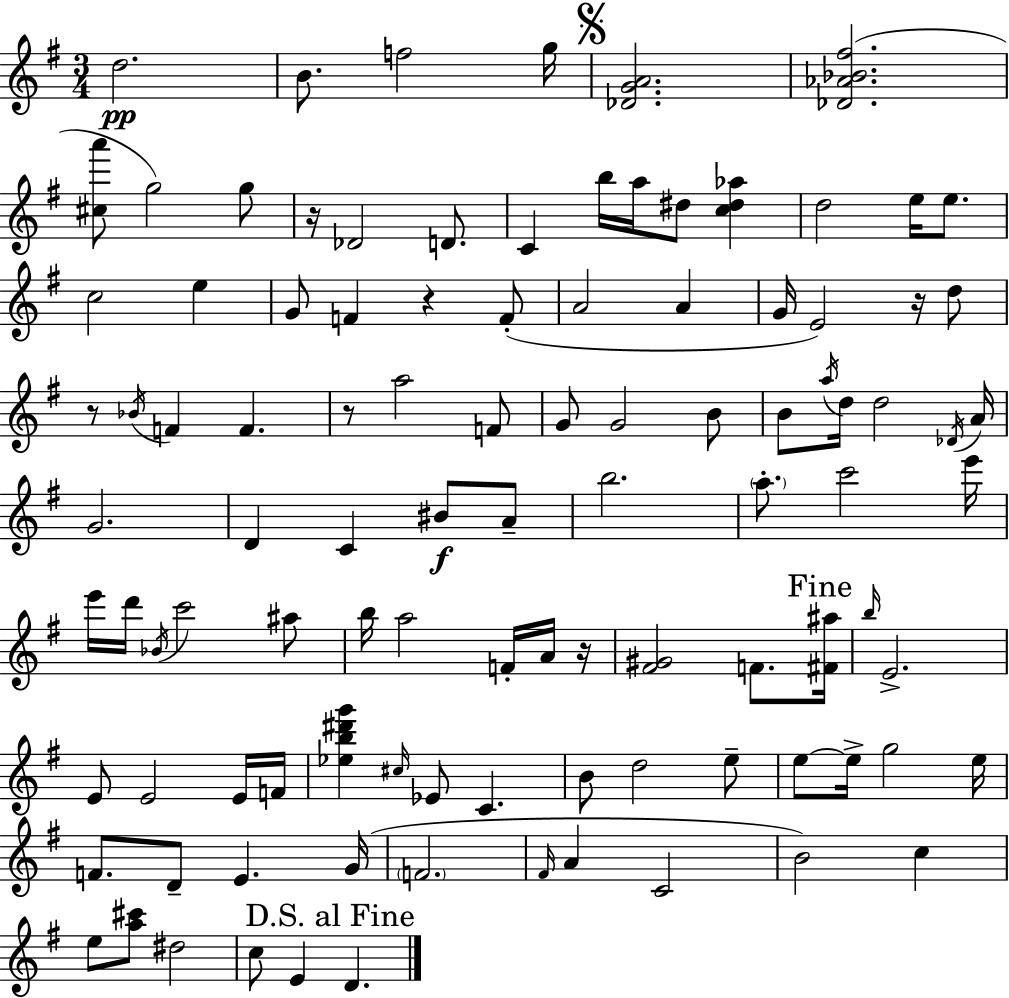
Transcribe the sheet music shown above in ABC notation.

X:1
T:
M:3/4
L:1/8
K:Em
!pp!d6 | B3/2 =f4 g/2 !segno!| [_DGA]6 | ([_D_A_Bf]6 |
[^ca'] g4) g | z/2 _D4 =D3/2 | C2 b/2 a/2 ^d [c^d_a]2 | d4 e/2 e3/2 |
c4 e2 | G =F2 z2 (.=F | A4 A2 | G/2 E4) z/2 d |
z {/_B/2} =F2 =F3 | z a4 =F | G G4 B | B {/a/2} d/2 d4 {/_D/2} A/2 |
G6 | D2 C2 !f!^B !tenuto!A | b6 | .a3/2 c'4 e'/2 |
e'/2 d'/2 {/_B/2} c'4 ^a | b/2 a4 .=F/2 A/2 z/2 | [F^G]4 =F3/2 [^F^a]/2 "^Fine"| {b/2} !accent!E6 |
E E4 E/2 =F/2 | [_eb^d'g']2 {^c/2} _E =C3 | B d4 !tenuto!e | e- !accent!e/2 g4 e/2 |
=F3/2 !tenuto!D E3 (G/2 | =F6 | {F/2} A2 C4 | B4) c2 |
e [a^c'] ^d4 | c E2 D3 "^D.S. al Fine"|]